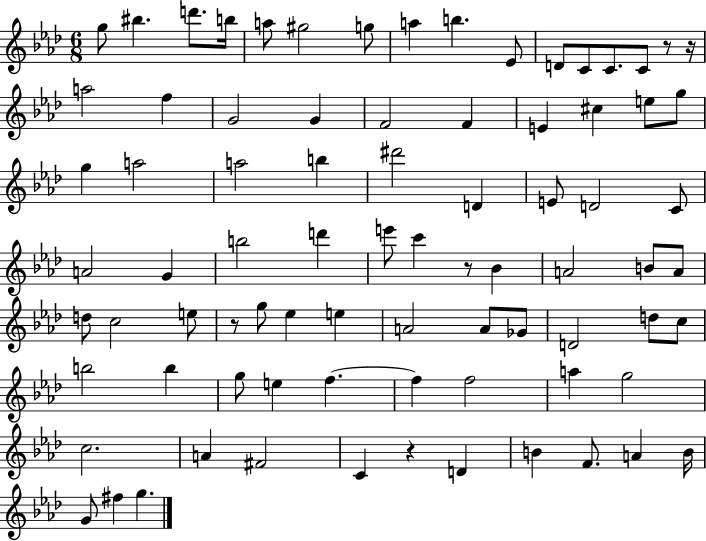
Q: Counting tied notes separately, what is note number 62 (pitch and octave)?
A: F5